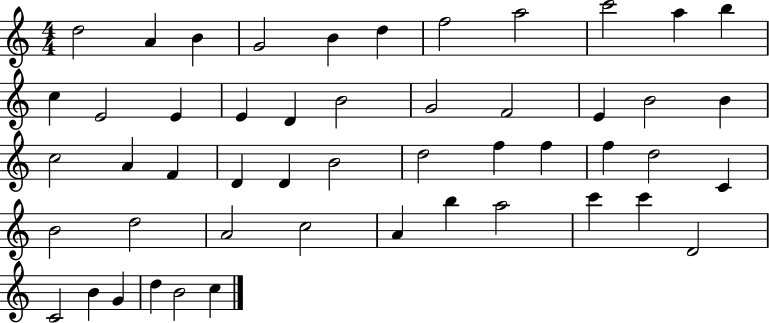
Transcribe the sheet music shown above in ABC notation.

X:1
T:
M:4/4
L:1/8
K:C
d4 A2 B2 | G4 B2 d2 | f4 a4 | c'4 a2 b2 |
c2 E4 E2 | E2 D2 B4 | G4 F4 | E2 B4 B2 |
c4 A2 F2 | D2 D2 B4 | d4 f2 f2 | f2 d4 C2 |
B4 d4 | A4 c4 | A2 b2 a4 | c'2 c'2 D4 |
C4 B2 G2 | d2 B4 c2 |]